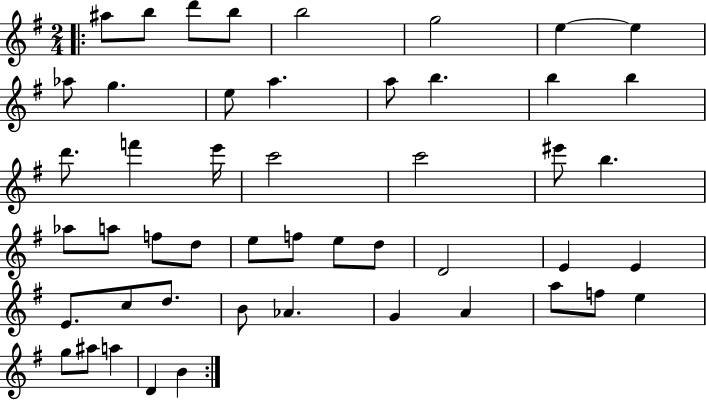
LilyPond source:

{
  \clef treble
  \numericTimeSignature
  \time 2/4
  \key g \major
  \repeat volta 2 { \bar ".|:" ais''8 b''8 d'''8 b''8 | b''2 | g''2 | e''4~ e''4 | \break aes''8 g''4. | e''8 a''4. | a''8 b''4. | b''4 b''4 | \break d'''8. f'''4 e'''16 | c'''2 | c'''2 | eis'''8 b''4. | \break aes''8 a''8 f''8 d''8 | e''8 f''8 e''8 d''8 | d'2 | e'4 e'4 | \break e'8. c''8 d''8. | b'8 aes'4. | g'4 a'4 | a''8 f''8 e''4 | \break g''8 ais''8 a''4 | d'4 b'4 | }
}